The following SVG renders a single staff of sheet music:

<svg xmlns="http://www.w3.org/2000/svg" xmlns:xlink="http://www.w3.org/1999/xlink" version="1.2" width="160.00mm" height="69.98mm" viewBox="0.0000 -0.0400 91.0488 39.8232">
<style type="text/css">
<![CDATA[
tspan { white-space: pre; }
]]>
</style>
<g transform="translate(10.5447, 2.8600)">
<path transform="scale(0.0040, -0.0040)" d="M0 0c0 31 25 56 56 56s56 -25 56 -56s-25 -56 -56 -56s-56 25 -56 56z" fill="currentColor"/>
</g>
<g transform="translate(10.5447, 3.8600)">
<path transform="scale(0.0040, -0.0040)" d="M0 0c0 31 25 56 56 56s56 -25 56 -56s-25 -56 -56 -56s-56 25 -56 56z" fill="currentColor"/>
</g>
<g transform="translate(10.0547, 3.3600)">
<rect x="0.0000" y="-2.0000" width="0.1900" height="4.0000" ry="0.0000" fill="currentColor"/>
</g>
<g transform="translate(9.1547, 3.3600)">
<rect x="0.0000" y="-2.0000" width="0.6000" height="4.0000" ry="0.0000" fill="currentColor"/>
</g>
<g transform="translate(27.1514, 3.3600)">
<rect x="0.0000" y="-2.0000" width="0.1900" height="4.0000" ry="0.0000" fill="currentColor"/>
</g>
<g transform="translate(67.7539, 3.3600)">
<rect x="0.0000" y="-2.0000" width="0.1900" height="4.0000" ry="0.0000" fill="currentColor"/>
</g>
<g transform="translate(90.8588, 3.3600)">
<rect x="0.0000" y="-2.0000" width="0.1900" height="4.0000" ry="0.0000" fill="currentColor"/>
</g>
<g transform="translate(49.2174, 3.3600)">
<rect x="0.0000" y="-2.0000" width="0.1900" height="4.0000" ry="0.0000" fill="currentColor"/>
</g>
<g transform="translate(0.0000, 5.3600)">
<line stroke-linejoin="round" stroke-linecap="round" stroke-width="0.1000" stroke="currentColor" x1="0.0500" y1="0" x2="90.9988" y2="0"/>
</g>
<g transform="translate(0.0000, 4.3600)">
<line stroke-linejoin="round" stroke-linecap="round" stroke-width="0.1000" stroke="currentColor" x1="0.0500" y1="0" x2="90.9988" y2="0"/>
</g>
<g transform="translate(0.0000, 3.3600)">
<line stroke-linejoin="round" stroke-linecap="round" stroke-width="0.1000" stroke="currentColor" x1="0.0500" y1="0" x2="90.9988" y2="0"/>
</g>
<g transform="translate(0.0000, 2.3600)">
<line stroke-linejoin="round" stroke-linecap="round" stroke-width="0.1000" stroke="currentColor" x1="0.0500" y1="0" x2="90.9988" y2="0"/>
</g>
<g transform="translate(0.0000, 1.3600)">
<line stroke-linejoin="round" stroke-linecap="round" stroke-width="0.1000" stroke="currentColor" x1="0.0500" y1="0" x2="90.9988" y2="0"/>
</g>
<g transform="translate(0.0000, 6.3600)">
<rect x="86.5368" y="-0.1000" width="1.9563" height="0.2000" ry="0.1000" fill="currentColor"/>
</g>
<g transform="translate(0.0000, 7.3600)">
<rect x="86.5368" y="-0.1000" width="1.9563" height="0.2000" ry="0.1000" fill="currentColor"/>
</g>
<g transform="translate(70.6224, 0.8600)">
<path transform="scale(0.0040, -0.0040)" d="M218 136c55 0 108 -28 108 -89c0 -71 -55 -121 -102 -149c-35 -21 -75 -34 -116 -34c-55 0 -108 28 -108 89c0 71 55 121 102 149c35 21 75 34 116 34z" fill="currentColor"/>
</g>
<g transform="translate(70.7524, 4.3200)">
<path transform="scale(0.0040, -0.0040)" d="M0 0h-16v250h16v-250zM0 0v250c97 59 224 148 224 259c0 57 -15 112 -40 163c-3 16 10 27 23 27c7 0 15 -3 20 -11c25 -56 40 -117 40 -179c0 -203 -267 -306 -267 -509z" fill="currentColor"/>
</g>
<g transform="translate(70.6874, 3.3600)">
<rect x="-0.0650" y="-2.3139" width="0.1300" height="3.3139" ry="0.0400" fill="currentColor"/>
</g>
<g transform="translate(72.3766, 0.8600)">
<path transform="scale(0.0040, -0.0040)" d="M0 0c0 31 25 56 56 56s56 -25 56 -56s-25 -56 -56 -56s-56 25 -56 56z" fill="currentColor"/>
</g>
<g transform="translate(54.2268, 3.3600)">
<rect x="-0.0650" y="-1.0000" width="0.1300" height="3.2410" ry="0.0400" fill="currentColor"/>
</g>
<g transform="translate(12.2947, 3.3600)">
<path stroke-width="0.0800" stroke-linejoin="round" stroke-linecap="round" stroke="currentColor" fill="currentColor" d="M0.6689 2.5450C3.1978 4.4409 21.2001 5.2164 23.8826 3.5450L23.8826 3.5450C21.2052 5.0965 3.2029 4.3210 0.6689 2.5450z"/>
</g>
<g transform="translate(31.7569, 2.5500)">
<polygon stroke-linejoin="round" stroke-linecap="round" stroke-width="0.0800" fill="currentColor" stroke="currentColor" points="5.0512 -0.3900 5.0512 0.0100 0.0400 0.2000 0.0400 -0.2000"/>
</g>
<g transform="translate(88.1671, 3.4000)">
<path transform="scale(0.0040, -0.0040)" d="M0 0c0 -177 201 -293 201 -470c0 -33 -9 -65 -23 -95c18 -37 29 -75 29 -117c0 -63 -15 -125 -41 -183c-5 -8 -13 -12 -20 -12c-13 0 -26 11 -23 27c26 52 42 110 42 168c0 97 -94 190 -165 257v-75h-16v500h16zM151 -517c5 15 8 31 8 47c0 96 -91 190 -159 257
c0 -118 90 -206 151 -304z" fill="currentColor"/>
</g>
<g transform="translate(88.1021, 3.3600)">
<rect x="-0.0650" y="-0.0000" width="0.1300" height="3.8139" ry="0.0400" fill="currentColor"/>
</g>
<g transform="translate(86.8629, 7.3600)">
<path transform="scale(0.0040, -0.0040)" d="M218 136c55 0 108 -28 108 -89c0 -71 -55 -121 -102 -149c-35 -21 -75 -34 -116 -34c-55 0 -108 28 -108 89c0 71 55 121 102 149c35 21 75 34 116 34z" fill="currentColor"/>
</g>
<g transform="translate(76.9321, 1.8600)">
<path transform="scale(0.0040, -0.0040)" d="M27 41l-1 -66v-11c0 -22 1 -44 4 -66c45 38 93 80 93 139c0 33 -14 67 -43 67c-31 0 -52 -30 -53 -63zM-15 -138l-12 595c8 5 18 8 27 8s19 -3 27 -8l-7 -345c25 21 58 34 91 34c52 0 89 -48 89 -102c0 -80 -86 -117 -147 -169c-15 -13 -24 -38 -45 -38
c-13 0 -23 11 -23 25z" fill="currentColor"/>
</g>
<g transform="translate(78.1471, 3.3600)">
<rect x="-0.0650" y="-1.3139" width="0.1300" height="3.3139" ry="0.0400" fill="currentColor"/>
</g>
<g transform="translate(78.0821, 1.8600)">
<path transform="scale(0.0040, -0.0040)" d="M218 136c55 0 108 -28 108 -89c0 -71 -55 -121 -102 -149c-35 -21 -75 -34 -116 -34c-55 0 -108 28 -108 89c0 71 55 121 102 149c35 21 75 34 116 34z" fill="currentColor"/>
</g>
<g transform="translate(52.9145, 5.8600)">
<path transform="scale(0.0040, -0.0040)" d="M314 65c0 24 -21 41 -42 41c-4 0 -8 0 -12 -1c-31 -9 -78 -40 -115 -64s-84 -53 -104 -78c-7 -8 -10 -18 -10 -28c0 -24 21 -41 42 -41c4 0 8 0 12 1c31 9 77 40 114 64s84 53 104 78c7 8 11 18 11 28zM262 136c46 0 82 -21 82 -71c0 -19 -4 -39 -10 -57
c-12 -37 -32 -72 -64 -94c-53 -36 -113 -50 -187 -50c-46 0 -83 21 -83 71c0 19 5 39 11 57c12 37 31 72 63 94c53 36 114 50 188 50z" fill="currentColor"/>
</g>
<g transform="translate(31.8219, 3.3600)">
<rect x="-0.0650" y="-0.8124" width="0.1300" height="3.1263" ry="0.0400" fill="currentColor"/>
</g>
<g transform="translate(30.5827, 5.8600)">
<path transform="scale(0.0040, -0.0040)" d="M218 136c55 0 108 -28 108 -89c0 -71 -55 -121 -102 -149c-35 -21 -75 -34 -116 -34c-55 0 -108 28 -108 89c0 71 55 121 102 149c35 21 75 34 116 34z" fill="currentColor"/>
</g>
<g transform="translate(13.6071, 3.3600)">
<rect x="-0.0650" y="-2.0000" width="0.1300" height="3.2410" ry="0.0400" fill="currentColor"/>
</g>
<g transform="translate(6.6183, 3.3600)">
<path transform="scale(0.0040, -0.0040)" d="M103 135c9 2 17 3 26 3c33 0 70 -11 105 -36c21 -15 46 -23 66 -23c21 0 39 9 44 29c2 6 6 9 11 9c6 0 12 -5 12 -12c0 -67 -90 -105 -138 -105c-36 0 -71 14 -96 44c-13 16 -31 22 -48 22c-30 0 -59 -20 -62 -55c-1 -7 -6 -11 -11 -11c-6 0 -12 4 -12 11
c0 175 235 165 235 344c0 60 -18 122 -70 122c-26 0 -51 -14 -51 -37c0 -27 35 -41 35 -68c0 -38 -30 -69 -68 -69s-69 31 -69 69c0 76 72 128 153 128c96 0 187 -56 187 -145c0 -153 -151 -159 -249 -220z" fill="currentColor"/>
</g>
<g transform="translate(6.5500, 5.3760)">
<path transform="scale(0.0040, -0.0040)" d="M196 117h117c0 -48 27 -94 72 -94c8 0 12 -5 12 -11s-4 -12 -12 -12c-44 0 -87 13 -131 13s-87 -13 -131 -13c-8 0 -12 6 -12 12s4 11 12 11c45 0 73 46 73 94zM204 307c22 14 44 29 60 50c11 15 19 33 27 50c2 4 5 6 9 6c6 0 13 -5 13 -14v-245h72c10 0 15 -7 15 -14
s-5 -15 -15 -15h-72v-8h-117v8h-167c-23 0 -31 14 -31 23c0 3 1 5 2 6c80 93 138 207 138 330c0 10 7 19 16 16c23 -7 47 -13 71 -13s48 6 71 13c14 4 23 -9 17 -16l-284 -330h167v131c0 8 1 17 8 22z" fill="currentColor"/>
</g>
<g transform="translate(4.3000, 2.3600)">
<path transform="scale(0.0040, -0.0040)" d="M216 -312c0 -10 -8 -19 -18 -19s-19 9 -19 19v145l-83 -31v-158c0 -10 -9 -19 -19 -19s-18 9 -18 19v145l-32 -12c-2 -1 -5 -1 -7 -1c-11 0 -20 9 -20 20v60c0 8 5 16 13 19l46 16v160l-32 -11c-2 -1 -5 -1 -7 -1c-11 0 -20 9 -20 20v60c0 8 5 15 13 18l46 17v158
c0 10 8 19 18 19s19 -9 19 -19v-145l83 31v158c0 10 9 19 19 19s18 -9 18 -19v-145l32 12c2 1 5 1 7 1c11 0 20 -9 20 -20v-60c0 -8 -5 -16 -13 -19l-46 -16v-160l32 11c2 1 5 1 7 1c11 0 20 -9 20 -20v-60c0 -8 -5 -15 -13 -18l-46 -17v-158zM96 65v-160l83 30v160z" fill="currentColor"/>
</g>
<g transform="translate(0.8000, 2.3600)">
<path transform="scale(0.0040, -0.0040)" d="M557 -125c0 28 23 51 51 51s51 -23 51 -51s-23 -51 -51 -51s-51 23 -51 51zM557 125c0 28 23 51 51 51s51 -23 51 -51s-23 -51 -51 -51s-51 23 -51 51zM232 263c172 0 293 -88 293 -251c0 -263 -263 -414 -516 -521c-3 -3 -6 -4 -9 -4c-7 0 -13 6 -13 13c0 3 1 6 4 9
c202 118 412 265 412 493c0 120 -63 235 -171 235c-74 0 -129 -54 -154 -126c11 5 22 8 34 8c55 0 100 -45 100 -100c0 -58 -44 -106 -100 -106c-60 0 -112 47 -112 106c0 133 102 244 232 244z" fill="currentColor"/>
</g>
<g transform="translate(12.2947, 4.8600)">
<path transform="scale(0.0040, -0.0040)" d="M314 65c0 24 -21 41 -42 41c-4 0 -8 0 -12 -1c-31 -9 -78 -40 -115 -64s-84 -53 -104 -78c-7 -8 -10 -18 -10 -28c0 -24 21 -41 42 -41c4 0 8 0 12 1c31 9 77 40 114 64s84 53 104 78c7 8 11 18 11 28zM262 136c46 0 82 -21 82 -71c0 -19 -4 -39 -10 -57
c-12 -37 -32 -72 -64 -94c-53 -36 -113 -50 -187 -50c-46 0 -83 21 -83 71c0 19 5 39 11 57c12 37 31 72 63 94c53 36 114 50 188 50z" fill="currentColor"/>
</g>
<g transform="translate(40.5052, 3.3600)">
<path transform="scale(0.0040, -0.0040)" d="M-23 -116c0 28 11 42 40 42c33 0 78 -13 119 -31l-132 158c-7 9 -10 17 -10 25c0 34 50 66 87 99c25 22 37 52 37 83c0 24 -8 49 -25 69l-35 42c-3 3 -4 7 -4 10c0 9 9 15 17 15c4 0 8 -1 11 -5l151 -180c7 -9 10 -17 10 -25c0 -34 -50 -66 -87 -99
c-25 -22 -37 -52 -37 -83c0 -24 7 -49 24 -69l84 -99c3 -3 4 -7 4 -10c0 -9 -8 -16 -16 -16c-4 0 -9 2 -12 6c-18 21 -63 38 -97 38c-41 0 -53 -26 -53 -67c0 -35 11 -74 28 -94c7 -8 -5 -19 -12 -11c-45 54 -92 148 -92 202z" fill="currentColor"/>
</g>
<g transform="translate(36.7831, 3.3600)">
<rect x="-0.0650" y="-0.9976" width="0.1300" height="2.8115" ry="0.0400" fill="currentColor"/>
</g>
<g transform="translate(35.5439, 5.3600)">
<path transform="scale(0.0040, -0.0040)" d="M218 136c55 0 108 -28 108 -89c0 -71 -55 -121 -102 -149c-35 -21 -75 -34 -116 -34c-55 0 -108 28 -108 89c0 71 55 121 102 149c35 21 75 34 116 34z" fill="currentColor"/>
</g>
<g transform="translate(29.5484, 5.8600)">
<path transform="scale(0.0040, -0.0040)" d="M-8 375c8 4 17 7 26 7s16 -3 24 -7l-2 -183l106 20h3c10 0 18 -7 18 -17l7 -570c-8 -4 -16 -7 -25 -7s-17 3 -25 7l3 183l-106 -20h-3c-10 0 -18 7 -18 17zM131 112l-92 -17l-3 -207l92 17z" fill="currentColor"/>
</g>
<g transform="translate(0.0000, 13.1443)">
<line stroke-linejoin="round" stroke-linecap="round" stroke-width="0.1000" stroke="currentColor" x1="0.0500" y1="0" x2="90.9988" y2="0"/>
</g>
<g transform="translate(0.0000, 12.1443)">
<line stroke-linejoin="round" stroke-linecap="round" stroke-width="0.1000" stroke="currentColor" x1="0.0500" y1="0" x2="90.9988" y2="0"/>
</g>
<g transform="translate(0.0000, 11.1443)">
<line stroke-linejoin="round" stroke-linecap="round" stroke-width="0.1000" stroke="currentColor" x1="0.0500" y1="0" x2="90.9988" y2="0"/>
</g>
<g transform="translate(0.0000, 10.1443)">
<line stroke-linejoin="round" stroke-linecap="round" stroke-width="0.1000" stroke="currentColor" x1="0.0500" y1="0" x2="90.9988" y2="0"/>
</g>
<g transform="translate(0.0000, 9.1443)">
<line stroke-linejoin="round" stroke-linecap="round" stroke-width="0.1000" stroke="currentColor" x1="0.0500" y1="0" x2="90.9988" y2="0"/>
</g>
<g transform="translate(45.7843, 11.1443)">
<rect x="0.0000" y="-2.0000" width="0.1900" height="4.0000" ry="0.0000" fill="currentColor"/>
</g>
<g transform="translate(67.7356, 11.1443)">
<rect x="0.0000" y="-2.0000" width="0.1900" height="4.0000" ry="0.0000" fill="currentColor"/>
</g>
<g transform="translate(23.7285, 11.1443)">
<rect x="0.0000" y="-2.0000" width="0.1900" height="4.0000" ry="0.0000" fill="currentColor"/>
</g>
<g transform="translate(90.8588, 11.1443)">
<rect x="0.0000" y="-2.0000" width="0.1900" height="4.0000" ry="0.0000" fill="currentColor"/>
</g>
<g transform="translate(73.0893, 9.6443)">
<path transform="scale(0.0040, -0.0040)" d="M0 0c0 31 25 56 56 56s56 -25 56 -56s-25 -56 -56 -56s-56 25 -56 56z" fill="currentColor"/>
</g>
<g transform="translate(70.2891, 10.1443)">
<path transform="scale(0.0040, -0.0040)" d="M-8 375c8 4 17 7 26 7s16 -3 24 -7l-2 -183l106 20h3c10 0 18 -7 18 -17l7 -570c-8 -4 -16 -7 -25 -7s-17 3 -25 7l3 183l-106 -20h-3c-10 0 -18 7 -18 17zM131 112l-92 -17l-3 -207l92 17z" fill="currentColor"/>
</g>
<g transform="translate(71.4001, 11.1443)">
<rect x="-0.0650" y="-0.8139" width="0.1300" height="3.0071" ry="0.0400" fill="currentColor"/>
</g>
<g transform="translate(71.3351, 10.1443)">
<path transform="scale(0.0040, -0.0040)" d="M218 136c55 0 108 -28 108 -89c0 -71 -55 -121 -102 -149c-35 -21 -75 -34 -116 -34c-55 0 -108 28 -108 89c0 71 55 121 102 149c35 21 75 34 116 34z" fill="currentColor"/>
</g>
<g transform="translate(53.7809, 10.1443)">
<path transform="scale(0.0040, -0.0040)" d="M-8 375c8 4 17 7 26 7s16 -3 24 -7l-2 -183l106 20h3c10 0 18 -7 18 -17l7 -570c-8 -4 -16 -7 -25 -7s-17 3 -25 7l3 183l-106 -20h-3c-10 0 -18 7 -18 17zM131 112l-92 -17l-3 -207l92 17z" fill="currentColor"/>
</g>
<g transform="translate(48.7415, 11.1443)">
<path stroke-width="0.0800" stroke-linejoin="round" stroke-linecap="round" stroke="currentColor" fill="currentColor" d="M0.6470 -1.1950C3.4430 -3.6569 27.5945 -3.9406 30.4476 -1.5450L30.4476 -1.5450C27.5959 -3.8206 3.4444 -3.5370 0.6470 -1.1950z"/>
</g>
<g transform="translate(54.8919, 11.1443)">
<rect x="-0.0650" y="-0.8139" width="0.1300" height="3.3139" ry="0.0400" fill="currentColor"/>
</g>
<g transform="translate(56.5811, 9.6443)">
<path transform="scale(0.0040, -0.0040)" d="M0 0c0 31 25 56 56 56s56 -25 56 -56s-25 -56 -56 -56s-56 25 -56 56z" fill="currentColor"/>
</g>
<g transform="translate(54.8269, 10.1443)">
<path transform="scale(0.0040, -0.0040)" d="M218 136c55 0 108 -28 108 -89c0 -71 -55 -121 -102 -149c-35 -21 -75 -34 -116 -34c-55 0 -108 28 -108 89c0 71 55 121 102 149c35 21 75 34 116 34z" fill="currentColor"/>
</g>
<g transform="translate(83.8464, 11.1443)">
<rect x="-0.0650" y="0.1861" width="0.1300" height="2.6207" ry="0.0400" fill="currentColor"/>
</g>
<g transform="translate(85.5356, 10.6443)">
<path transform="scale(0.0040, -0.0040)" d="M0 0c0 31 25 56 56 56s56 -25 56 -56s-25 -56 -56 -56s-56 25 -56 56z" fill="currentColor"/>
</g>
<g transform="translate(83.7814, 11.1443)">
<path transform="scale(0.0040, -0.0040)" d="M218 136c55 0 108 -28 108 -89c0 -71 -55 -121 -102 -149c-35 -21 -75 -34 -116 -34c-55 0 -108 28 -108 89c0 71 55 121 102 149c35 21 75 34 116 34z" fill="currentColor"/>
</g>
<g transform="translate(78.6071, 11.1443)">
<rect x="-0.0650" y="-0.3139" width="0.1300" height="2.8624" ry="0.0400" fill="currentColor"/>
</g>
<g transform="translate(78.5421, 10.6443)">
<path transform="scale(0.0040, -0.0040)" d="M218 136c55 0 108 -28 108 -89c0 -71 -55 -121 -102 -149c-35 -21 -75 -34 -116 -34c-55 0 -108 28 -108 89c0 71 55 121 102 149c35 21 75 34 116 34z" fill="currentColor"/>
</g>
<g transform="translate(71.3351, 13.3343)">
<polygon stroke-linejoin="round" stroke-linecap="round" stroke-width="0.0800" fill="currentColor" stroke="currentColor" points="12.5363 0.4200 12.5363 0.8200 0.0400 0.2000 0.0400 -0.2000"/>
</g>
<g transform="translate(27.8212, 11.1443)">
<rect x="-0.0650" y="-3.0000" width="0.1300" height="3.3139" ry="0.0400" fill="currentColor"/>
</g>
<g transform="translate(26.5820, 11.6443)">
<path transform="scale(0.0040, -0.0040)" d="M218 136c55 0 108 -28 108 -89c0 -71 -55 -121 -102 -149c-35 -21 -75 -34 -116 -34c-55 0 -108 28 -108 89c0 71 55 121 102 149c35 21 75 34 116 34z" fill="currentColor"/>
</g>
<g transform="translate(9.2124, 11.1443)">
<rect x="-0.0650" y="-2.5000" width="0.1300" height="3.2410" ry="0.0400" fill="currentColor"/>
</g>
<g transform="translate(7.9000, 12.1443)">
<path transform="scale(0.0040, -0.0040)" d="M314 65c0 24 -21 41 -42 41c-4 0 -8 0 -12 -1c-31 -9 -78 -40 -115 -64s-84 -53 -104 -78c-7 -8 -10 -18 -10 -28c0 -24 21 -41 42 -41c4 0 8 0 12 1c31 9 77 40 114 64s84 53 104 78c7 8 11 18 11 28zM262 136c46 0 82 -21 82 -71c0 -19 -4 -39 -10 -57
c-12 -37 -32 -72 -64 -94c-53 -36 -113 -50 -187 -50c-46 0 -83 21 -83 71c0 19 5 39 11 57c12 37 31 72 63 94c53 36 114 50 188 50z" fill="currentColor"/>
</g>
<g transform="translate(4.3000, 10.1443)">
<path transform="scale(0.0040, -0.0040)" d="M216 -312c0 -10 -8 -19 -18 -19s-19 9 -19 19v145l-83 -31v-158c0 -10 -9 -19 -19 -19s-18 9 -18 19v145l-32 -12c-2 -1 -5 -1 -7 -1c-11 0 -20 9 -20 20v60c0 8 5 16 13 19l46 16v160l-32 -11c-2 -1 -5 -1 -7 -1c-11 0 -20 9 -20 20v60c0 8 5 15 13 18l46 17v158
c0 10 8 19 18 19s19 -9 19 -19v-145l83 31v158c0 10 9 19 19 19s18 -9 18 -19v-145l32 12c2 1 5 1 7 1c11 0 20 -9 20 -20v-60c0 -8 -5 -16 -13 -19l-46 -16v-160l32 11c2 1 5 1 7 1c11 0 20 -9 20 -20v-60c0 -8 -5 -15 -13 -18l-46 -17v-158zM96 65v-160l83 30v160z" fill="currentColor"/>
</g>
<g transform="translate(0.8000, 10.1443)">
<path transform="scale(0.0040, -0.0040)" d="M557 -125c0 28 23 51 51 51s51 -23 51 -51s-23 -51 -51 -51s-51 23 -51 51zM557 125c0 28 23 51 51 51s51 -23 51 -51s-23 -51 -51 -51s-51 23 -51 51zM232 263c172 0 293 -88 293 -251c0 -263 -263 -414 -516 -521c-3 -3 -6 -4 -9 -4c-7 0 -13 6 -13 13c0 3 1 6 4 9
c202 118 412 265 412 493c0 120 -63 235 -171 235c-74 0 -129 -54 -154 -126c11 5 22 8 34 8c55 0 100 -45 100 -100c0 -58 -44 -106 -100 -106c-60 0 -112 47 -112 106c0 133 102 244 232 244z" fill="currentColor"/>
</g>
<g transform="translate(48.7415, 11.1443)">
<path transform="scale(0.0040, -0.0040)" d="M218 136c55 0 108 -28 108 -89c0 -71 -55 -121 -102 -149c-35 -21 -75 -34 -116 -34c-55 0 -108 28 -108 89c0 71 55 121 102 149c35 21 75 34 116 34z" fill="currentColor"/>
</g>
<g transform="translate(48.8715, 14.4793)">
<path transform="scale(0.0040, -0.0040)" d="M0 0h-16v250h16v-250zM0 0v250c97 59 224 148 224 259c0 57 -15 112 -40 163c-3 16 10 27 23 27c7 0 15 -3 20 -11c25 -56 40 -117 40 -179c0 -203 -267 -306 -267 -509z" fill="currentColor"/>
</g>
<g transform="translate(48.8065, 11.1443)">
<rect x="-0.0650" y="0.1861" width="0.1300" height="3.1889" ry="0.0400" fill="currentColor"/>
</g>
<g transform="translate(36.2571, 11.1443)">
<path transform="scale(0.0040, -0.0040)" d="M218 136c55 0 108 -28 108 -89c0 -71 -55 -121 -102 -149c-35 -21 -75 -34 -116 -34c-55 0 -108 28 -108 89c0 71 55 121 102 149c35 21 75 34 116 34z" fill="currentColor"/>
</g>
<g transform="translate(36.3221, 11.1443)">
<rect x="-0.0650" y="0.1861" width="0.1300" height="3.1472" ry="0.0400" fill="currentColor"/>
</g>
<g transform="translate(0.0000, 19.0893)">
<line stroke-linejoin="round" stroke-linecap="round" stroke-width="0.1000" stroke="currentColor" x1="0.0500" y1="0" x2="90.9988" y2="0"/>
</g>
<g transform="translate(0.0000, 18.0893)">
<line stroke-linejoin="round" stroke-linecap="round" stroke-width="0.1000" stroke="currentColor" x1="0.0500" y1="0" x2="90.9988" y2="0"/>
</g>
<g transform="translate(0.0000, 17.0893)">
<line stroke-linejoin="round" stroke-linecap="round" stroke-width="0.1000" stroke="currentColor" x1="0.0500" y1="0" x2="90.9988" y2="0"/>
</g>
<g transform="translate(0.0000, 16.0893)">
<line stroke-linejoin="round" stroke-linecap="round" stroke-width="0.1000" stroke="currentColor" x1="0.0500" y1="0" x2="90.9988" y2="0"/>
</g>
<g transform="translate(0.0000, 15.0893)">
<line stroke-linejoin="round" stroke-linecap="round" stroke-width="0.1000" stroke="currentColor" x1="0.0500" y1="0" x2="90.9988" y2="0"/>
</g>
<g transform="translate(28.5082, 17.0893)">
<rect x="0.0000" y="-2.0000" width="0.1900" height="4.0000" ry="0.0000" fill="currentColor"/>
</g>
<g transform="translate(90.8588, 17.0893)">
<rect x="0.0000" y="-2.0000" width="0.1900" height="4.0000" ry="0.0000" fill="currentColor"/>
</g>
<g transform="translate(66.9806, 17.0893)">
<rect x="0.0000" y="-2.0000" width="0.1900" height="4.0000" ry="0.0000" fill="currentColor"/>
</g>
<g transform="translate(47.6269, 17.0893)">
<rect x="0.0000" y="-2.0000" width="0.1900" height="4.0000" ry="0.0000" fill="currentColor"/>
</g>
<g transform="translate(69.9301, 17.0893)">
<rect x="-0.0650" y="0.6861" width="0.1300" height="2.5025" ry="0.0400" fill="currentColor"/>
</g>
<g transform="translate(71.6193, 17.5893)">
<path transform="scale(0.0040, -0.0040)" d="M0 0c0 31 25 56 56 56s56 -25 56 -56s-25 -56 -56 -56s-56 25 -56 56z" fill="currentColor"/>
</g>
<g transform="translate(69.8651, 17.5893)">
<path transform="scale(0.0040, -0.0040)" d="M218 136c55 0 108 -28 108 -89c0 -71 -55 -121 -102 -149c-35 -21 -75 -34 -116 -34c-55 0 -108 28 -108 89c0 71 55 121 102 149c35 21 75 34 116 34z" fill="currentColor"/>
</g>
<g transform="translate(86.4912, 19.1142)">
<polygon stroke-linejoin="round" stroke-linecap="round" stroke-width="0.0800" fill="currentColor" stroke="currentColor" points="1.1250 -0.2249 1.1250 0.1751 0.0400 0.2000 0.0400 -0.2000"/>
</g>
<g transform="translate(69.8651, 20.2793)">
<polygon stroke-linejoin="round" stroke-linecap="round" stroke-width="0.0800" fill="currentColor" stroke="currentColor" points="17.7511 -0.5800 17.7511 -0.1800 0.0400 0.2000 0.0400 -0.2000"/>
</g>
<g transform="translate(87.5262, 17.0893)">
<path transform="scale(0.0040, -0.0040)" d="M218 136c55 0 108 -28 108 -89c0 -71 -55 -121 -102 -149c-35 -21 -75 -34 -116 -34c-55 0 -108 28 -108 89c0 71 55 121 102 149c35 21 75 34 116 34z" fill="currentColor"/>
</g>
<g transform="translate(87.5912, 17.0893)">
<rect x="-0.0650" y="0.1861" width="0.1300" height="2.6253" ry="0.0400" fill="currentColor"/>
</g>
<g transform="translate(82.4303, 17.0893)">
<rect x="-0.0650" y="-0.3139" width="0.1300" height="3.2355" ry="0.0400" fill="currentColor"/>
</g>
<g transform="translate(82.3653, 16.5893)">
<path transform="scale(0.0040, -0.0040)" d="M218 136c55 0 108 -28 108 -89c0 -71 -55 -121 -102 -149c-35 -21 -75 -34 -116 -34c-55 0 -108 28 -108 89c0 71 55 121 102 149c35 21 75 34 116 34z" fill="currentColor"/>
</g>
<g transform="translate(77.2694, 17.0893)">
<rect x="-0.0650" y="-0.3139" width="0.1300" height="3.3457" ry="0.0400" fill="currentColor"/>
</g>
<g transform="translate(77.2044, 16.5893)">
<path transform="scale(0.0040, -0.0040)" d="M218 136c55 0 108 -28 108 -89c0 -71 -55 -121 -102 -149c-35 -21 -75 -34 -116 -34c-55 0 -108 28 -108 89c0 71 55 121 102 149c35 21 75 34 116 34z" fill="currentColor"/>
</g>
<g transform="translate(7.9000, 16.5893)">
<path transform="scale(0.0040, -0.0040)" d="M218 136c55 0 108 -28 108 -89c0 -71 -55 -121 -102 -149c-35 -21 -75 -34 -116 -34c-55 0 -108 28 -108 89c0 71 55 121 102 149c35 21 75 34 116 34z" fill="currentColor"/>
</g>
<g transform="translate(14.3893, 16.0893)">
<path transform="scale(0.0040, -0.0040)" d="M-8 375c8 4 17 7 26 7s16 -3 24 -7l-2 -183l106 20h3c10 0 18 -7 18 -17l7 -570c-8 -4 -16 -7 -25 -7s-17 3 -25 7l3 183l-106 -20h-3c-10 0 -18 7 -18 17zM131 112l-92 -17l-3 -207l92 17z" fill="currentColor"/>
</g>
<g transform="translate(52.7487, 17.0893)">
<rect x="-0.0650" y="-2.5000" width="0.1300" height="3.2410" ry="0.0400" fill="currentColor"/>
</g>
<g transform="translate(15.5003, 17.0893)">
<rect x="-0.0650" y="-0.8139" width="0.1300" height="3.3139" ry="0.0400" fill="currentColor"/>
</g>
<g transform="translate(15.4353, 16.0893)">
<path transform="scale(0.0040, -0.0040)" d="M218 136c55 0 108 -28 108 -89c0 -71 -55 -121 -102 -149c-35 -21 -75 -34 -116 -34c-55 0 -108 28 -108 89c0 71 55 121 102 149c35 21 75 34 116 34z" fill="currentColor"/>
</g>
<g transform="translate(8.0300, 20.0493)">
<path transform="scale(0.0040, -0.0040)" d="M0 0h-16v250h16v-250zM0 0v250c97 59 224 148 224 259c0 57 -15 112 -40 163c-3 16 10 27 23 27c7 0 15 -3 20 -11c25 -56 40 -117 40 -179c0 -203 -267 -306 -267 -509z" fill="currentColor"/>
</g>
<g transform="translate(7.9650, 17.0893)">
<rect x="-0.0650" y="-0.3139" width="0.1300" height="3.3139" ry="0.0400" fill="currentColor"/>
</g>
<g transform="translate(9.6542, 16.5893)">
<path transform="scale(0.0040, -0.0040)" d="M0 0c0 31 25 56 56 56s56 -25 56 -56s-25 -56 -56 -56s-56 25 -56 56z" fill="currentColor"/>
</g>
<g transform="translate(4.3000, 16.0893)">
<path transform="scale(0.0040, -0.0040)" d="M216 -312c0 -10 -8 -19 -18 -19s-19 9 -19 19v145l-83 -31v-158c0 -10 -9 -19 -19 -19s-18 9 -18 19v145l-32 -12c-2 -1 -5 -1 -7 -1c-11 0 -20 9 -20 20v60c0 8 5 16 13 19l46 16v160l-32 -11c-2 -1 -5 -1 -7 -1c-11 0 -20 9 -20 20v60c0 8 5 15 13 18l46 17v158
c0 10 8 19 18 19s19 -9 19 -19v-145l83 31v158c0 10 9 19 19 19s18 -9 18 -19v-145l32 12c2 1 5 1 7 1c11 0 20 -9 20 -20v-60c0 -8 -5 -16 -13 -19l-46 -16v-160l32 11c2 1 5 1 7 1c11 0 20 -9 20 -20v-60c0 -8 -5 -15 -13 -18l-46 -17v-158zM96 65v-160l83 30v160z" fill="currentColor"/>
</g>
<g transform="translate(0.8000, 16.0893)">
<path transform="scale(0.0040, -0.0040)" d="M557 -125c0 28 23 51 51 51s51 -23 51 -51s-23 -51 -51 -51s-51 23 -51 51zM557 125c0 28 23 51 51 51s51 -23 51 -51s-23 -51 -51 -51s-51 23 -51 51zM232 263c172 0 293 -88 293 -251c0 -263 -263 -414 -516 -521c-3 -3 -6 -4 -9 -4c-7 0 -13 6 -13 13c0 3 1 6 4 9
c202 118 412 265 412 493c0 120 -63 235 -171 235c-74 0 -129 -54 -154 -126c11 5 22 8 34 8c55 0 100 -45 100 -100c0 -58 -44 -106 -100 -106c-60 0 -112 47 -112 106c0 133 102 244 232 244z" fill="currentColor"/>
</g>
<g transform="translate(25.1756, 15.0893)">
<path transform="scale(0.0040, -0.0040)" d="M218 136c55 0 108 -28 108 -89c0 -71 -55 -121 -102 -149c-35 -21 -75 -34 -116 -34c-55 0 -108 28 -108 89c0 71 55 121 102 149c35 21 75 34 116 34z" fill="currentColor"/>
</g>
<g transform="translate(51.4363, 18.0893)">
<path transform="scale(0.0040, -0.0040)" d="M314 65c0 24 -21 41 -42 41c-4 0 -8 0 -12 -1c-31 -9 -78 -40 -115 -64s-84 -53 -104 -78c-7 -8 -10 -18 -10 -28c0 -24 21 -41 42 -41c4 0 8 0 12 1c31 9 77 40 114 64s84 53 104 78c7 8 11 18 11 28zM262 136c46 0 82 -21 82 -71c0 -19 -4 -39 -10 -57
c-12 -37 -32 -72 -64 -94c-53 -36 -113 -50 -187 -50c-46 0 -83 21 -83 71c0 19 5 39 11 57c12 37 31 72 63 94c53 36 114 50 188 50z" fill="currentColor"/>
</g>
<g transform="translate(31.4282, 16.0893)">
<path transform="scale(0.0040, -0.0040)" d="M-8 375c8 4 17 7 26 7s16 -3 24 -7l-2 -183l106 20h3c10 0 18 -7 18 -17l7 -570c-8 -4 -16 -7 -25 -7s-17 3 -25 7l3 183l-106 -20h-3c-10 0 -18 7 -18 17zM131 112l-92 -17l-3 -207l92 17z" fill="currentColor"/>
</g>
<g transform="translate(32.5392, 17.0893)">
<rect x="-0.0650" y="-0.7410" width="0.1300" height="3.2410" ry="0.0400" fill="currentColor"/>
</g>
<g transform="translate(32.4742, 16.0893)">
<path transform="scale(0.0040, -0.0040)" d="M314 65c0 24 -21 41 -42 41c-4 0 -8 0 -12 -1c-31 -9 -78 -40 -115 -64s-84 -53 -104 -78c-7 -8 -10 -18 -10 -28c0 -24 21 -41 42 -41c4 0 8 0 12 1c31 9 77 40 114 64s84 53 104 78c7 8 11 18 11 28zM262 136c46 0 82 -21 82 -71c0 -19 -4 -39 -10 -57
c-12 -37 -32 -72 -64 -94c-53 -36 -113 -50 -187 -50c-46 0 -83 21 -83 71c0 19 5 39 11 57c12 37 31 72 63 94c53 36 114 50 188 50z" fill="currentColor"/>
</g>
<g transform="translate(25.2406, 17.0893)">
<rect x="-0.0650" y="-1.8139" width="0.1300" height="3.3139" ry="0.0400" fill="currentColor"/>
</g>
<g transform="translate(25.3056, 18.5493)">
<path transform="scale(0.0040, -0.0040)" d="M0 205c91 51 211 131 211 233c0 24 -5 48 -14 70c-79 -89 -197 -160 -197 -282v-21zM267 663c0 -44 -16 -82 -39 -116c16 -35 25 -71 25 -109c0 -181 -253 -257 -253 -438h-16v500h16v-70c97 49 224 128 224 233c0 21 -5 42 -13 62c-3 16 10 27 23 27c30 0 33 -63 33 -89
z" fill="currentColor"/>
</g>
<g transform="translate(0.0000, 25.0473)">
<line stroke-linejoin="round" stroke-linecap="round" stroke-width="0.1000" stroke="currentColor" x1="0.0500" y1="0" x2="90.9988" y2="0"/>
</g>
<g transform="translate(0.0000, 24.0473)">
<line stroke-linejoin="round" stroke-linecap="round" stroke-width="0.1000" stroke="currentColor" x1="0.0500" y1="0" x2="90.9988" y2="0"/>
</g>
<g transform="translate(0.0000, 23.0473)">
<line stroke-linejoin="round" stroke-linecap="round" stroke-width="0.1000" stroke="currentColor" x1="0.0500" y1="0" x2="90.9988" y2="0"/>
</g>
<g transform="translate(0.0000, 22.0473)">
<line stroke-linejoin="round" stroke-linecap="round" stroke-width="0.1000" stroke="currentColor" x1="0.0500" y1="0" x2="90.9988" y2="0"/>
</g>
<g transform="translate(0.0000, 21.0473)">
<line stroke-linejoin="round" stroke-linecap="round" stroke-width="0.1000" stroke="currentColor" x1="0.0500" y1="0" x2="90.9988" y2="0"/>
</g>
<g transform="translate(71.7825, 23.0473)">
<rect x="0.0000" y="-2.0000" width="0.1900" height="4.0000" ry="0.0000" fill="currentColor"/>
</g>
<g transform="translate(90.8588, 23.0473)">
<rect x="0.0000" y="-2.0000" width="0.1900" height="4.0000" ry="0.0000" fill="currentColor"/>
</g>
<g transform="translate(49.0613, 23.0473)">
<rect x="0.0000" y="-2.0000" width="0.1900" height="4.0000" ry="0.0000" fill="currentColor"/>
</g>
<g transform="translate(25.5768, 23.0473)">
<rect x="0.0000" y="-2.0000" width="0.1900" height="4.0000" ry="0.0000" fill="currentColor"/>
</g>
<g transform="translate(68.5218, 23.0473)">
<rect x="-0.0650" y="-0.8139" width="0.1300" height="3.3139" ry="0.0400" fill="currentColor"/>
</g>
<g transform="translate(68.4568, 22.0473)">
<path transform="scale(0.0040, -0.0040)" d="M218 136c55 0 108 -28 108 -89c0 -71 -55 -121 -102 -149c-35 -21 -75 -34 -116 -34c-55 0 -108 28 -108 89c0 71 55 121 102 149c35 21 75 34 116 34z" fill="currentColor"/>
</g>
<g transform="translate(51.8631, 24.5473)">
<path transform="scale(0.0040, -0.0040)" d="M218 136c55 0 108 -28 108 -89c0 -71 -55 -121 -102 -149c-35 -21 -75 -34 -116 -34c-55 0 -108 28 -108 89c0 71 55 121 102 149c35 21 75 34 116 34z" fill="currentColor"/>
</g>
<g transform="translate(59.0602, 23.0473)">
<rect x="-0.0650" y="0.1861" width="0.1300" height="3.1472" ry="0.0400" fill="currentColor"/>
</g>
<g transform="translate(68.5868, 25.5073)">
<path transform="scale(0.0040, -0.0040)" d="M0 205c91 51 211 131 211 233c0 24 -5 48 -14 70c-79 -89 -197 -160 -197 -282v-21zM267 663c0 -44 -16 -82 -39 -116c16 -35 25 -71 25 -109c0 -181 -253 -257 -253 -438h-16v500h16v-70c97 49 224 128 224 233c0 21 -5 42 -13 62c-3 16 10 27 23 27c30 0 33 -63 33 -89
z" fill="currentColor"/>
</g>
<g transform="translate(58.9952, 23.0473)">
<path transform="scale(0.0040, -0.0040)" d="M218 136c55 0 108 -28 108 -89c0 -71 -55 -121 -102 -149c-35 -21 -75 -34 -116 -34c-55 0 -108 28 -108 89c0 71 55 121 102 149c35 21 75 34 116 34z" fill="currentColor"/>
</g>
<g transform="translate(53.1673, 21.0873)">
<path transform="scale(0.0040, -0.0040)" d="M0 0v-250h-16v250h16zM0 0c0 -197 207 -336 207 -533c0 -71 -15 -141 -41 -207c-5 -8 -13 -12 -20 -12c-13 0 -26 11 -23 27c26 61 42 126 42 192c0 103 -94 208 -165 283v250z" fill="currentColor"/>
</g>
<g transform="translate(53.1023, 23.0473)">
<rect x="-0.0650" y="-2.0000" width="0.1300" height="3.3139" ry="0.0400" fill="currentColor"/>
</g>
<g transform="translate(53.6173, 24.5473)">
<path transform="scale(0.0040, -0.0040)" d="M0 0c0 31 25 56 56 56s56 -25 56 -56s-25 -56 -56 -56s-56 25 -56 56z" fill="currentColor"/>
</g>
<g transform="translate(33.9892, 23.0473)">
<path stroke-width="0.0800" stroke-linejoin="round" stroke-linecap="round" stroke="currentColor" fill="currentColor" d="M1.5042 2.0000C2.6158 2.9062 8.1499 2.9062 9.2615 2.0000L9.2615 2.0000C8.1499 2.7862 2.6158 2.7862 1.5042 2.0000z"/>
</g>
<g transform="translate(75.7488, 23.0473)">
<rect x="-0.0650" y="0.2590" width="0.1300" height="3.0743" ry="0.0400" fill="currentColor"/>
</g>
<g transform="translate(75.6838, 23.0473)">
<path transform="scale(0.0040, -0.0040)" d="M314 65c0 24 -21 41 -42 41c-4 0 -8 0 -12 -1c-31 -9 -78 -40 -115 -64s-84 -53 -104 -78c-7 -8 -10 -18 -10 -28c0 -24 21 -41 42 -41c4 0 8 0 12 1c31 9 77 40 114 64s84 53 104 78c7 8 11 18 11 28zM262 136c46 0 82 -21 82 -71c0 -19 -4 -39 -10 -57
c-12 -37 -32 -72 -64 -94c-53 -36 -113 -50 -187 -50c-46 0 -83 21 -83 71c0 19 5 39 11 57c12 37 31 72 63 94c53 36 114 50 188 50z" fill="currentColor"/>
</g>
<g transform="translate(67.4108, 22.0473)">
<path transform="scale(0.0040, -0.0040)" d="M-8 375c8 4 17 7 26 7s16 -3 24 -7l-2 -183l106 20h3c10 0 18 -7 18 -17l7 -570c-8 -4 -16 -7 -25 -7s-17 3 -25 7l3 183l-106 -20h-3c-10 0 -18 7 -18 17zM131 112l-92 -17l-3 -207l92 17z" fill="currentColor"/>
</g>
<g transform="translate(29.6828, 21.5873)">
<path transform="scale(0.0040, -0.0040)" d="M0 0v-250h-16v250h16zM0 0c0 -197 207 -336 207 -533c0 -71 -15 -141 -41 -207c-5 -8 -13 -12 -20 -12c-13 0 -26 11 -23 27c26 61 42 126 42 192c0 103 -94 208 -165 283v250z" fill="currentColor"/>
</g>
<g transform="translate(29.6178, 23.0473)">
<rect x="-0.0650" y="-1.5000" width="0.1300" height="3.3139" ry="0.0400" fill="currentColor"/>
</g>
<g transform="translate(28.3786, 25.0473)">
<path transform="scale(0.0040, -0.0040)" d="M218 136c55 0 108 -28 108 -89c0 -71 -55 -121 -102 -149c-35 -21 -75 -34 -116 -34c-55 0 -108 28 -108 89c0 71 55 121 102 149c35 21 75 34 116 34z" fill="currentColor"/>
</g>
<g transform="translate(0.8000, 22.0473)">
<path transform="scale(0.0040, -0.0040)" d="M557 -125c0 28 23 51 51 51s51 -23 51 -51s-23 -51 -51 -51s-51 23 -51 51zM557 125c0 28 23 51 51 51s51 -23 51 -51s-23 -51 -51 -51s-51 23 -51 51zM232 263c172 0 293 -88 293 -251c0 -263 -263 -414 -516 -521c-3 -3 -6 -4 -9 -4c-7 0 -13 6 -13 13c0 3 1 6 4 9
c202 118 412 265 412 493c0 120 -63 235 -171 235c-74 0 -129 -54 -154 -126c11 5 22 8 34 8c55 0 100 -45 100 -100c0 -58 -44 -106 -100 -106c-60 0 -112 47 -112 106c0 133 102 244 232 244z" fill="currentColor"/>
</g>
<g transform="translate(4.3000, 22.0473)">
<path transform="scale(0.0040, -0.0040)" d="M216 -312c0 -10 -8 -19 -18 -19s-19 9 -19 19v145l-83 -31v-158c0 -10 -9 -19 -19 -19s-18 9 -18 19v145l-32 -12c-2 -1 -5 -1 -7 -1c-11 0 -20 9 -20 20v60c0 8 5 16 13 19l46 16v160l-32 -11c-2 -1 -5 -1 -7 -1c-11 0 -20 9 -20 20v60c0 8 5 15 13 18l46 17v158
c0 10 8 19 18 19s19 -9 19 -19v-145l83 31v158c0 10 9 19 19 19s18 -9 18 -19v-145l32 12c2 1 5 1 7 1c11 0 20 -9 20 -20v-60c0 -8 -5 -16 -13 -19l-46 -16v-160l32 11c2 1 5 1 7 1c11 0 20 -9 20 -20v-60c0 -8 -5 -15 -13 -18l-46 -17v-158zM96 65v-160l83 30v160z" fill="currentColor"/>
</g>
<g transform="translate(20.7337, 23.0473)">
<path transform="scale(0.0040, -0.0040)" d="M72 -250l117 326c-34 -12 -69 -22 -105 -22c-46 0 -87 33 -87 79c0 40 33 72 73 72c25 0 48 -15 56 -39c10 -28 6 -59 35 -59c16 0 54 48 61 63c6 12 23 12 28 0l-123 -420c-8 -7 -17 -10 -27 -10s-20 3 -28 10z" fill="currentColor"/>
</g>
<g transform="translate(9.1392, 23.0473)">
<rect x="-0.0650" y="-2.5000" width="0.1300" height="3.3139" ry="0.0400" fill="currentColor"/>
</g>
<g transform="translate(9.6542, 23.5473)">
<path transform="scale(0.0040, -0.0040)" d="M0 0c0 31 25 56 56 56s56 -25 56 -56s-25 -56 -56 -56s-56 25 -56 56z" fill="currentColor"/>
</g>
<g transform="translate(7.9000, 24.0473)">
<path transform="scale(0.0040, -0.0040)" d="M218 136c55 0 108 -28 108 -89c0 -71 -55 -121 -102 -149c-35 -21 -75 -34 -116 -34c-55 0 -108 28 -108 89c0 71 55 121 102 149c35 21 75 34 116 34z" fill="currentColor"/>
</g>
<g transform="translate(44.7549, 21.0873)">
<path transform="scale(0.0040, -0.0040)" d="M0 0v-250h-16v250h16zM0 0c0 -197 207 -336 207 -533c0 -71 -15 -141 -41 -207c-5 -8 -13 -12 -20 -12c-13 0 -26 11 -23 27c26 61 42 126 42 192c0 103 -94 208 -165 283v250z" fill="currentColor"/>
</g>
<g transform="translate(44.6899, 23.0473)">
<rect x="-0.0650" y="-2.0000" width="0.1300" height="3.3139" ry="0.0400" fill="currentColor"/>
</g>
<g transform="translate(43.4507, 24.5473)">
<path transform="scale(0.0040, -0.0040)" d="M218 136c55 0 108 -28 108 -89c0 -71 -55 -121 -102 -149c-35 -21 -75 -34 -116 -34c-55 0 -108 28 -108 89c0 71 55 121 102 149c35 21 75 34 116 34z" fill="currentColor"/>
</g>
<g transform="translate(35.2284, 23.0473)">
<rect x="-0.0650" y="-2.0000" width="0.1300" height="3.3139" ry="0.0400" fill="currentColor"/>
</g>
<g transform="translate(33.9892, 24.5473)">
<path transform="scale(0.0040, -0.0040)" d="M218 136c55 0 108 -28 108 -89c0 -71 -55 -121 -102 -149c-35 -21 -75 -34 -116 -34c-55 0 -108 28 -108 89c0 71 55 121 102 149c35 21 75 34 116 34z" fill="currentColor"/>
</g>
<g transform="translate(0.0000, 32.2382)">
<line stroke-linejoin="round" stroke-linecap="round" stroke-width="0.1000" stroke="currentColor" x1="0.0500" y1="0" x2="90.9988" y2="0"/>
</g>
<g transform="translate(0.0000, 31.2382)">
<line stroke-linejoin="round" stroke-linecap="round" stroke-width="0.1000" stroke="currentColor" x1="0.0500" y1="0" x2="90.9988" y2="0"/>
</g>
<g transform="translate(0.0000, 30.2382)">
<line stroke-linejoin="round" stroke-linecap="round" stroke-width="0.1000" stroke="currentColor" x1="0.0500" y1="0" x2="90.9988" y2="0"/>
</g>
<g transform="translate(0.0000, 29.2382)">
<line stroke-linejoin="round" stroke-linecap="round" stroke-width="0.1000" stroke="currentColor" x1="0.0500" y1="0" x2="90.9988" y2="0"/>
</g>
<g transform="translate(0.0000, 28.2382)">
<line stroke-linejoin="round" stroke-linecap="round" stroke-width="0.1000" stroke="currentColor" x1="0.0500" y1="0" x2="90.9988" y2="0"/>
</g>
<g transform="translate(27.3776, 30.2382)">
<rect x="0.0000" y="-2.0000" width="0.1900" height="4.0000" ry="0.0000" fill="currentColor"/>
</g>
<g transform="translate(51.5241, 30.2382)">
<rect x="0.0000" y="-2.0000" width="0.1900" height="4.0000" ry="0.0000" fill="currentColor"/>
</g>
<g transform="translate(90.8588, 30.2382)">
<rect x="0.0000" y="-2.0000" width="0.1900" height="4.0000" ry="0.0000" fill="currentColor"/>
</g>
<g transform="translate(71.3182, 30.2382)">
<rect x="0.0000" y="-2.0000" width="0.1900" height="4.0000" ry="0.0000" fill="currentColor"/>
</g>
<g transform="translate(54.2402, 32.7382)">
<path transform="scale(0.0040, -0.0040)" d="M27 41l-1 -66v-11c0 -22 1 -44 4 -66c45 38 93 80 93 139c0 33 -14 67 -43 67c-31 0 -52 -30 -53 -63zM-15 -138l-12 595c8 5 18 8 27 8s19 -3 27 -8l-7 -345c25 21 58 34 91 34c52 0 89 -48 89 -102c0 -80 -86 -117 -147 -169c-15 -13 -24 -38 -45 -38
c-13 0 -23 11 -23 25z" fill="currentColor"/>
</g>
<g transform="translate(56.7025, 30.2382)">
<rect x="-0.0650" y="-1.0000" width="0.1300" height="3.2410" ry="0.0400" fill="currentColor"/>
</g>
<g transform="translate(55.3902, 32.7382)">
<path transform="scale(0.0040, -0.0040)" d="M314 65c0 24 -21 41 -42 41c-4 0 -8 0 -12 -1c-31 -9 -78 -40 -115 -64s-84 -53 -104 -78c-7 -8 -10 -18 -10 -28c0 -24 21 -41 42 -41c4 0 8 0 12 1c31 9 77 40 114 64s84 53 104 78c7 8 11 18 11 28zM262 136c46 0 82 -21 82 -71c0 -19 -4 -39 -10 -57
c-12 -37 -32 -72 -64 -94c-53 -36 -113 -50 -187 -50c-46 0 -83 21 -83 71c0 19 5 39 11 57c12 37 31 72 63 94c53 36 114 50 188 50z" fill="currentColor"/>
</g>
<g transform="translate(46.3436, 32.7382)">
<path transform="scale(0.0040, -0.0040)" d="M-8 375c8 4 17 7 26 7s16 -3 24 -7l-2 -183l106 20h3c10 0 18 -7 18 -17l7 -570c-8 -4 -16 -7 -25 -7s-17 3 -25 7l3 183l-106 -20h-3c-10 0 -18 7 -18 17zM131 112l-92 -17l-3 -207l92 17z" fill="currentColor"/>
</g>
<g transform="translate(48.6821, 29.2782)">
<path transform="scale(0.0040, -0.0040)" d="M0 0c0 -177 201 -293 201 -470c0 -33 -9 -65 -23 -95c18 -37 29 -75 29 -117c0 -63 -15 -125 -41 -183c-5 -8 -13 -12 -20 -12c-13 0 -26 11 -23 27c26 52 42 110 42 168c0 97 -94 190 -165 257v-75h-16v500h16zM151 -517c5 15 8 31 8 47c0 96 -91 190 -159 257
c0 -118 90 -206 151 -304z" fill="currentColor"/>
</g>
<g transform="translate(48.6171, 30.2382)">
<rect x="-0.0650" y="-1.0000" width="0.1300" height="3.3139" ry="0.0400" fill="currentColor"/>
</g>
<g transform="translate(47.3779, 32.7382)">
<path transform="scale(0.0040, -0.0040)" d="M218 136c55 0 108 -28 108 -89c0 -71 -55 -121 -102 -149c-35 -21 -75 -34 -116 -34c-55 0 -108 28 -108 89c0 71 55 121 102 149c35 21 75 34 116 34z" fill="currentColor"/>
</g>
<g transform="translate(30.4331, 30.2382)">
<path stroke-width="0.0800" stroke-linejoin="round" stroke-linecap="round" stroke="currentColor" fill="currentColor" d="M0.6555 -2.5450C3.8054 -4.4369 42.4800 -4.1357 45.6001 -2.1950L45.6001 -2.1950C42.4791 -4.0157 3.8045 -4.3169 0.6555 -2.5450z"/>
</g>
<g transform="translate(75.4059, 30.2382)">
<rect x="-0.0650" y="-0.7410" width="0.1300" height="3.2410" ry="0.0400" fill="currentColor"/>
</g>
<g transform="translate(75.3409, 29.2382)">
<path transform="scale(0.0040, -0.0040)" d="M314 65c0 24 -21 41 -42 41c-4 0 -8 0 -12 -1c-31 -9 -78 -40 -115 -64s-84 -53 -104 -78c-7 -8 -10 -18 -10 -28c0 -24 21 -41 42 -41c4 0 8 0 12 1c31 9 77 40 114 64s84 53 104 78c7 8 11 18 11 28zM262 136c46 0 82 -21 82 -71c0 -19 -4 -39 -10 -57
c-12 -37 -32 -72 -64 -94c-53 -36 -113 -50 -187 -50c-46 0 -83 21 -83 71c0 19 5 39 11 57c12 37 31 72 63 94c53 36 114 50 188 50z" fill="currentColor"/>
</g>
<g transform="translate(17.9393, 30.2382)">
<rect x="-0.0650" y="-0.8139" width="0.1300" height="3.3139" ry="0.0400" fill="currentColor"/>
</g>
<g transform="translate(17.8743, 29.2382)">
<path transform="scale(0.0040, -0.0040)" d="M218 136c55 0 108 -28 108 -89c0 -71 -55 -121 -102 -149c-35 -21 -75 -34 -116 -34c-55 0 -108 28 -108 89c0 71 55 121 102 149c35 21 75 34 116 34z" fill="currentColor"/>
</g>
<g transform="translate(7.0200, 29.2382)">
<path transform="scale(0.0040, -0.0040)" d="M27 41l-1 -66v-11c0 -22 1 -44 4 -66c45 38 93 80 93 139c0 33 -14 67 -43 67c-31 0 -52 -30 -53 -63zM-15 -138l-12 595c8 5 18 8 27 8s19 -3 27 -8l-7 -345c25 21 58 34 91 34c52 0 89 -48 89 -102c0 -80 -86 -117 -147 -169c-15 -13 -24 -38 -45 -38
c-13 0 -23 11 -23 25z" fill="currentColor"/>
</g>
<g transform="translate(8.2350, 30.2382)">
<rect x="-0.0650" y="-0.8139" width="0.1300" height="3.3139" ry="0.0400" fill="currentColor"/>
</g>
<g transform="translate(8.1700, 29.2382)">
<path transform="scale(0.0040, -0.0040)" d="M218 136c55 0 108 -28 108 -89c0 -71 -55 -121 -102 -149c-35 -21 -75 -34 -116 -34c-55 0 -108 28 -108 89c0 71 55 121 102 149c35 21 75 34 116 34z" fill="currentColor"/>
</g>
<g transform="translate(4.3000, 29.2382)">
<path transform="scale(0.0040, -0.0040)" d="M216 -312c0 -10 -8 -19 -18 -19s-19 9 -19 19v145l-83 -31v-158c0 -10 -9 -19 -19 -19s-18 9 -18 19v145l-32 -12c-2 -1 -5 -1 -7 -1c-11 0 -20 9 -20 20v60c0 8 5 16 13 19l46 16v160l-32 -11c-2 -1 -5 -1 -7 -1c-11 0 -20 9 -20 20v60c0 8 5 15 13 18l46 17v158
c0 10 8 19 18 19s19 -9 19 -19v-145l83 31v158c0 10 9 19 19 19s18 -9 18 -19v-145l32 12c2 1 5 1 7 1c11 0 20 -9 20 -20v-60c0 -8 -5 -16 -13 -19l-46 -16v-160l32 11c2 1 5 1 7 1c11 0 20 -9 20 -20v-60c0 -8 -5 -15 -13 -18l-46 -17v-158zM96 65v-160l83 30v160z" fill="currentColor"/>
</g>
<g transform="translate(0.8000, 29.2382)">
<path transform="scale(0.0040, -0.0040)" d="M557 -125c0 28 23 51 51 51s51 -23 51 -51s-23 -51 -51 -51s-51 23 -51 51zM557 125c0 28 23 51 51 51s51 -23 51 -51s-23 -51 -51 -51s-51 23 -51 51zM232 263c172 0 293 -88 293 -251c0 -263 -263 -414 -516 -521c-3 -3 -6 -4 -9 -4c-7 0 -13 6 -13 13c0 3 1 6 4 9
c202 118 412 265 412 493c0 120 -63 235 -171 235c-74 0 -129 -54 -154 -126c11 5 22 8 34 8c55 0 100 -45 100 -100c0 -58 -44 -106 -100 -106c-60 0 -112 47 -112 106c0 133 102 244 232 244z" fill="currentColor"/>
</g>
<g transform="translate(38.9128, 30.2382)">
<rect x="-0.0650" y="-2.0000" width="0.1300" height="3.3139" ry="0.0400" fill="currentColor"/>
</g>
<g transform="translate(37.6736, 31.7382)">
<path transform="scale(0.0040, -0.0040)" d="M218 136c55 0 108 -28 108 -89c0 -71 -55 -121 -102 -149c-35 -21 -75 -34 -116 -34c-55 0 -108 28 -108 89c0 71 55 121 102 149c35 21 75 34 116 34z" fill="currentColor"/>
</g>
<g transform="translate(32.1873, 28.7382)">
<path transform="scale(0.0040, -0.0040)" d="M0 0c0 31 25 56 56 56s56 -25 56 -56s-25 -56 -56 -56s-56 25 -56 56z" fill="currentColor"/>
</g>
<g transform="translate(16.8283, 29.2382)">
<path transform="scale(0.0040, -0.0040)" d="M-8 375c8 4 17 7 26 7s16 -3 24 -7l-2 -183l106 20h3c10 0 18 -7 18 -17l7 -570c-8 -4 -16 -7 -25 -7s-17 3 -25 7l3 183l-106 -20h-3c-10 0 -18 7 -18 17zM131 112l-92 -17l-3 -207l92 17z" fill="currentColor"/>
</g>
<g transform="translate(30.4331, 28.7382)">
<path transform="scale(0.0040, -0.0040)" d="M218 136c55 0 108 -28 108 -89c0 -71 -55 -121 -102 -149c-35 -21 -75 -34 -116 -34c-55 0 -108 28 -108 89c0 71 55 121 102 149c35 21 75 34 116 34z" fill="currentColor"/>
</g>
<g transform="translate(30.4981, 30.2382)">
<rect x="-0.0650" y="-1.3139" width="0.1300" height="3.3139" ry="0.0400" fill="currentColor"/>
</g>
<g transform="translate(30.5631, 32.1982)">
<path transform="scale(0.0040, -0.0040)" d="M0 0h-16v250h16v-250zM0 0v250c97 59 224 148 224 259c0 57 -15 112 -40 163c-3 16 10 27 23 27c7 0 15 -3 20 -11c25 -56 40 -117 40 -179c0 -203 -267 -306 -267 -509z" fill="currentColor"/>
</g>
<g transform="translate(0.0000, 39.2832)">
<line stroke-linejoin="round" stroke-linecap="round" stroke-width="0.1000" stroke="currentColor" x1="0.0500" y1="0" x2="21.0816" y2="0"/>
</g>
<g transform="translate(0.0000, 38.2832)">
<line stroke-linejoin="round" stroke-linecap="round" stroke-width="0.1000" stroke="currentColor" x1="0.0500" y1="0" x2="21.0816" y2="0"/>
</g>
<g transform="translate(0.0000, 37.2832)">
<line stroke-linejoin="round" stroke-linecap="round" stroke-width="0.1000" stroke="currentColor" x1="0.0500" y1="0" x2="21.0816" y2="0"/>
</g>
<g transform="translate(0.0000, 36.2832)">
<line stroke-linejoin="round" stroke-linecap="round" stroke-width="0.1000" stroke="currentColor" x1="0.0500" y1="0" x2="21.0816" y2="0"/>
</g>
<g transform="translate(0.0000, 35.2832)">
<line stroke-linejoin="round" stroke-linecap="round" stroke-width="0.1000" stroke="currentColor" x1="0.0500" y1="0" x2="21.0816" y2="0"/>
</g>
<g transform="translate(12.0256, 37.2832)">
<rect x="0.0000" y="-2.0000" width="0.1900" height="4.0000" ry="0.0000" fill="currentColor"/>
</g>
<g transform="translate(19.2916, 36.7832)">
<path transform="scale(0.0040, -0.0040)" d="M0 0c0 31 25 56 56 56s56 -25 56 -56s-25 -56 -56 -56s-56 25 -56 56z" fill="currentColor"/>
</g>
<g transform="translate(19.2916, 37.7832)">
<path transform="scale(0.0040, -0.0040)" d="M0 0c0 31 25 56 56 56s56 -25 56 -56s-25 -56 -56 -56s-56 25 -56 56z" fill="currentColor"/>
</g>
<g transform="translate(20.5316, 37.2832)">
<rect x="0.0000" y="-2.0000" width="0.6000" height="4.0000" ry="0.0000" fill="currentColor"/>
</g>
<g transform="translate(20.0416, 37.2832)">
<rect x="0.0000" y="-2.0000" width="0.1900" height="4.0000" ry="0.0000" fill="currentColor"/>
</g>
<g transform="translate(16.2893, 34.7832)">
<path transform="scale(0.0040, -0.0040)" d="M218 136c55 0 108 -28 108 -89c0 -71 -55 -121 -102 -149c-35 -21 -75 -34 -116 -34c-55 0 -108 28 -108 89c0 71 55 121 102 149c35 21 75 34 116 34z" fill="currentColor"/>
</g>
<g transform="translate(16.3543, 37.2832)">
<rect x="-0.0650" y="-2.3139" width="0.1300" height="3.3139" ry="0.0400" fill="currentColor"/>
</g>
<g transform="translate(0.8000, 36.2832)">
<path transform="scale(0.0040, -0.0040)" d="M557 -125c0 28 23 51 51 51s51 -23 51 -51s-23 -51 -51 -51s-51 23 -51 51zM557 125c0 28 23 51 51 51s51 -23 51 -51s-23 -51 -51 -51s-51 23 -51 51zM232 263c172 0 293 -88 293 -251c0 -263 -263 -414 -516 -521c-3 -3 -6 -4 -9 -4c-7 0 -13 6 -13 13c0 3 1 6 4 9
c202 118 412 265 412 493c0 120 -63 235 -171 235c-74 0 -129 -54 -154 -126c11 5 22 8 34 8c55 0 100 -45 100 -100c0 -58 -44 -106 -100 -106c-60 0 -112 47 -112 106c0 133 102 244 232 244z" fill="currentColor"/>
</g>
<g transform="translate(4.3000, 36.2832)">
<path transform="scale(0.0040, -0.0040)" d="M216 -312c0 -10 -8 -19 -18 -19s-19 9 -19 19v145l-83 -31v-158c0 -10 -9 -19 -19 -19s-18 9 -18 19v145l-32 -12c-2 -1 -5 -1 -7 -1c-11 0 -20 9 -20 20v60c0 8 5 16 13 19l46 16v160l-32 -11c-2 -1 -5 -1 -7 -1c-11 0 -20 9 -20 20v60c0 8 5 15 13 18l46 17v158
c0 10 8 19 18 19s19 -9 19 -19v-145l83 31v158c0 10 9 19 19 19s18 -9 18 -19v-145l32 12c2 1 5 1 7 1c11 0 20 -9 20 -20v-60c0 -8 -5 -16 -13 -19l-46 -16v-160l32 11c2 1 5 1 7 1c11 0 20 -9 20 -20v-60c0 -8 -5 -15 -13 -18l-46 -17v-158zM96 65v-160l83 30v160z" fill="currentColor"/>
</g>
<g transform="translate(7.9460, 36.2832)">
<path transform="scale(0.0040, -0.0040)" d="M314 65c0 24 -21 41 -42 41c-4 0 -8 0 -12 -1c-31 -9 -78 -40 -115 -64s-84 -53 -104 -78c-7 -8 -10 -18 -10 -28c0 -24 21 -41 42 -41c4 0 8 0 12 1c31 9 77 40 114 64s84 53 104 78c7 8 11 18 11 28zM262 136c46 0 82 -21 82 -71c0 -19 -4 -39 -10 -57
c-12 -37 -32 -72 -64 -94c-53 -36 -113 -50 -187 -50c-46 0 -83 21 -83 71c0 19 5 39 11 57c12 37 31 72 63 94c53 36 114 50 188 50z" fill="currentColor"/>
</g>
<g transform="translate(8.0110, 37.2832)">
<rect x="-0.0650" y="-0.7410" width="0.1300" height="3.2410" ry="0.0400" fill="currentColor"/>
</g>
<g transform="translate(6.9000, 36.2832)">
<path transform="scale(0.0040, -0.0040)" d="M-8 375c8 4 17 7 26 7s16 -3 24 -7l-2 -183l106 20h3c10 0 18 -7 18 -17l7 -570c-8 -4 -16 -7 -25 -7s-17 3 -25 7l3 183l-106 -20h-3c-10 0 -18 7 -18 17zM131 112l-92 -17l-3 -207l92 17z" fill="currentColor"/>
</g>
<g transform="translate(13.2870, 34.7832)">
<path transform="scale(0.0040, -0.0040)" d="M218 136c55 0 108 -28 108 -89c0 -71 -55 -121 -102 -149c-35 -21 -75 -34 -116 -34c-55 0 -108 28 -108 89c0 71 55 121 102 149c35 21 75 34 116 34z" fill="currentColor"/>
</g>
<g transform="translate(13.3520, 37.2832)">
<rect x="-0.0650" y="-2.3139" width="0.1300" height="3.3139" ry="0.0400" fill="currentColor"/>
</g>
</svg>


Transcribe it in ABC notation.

X:1
T:
M:2/4
L:1/8
K:G clef=bass
|: (A,,4 | =F,, G,,) z2 | F,,4 | B,3/2 _G,2 C,,/2 |
B,,4 | C,2 D,2 | (D, =F,3 | =F,3/2 E,) D,3/2 |
E,3/2 =F,2 A,/2 | =F,4 | B,,4 | C,3/2 E, E, D,/2 |
B,,3 z | G,, A,,2- A,, | A,,3/2 D,2 =F,/2 | D,4 |
_F,2 =F,2 | (G,3/2 A,,2 =F,,/2 | _F,,4 | F,4) |
=F,4 | B,2 B,2 :|